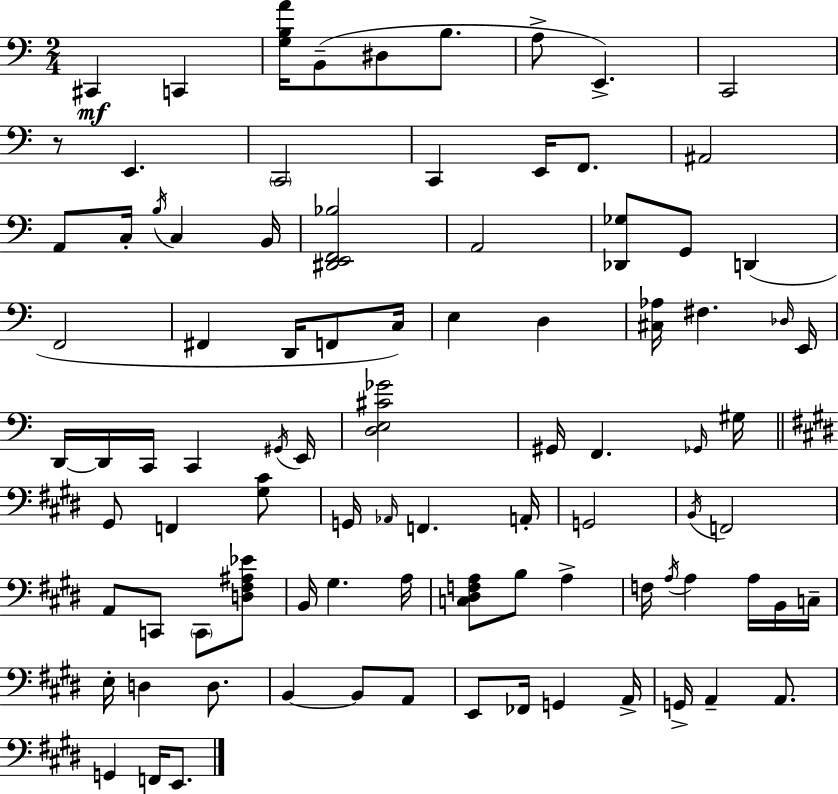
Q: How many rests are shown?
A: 1